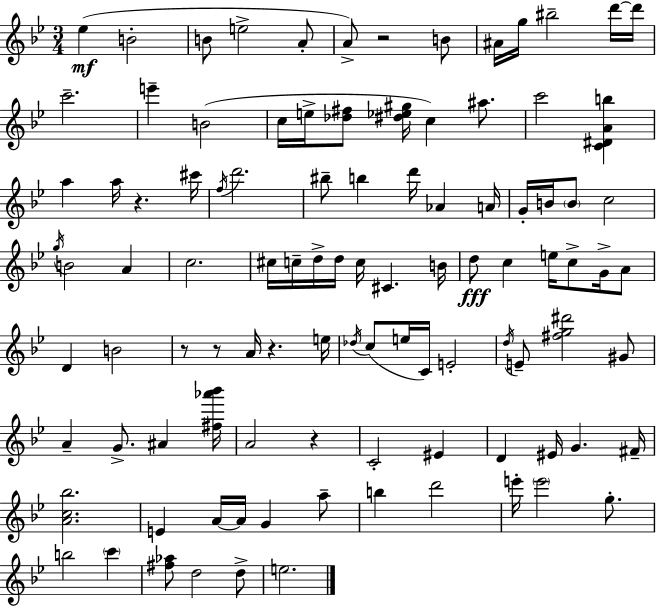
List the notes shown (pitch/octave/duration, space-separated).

Eb5/q B4/h B4/e E5/h A4/e A4/e R/h B4/e A#4/s G5/s B#5/h D6/s D6/s C6/h. E6/q B4/h C5/s E5/s [Db5,F#5]/e [D#5,Eb5,G#5]/s C5/q A#5/e. C6/h [C4,D#4,A4,B5]/q A5/q A5/s R/q. C#6/s {F5/s} D6/h. B#5/e B5/q D6/s Ab4/q A4/s G4/s B4/s B4/e C5/h {G5/s} B4/h A4/q C5/h. C#5/s C5/s D5/s D5/s C5/s C#4/q. B4/s D5/e C5/q E5/s C5/e G4/s A4/e D4/q B4/h R/e R/e A4/s R/q. E5/s {Db5/s} C5/e E5/s C4/s E4/h {D5/s} E4/e [F#5,G5,D#6]/h G#4/e A4/q G4/e. A#4/q [F#5,Ab6,Bb6]/s A4/h R/q C4/h E#4/q D4/q E#4/s G4/q. F#4/s [A4,C5,Bb5]/h. E4/q A4/s A4/s G4/q A5/e B5/q D6/h E6/s E6/h G5/e. B5/h C6/q [F#5,Ab5]/e D5/h D5/e E5/h.